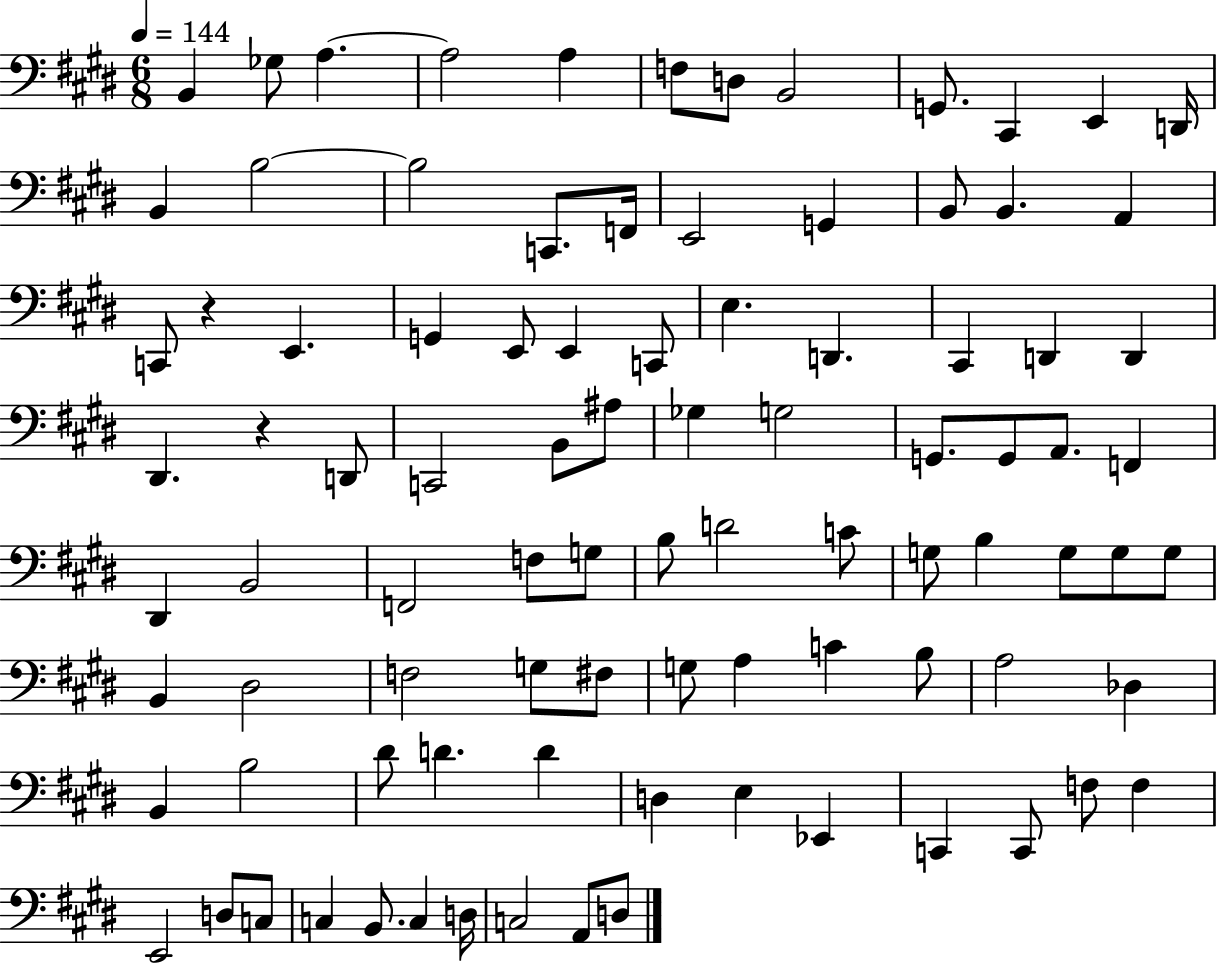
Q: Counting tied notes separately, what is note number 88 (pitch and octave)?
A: C3